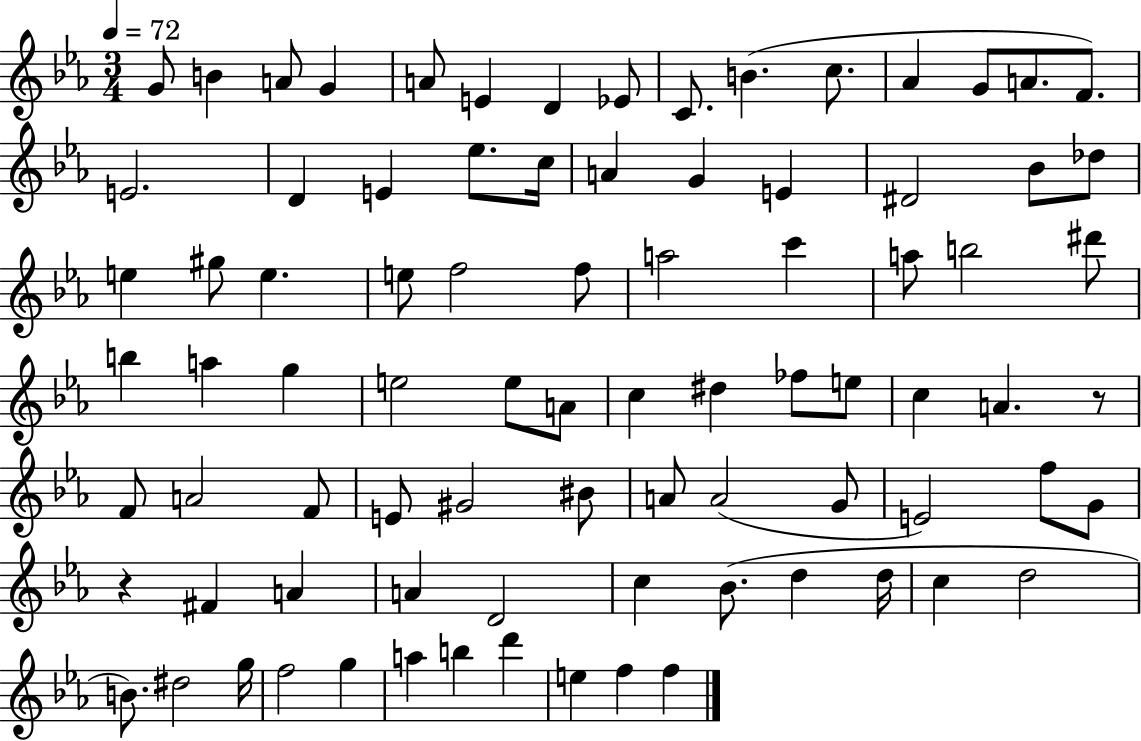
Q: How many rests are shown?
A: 2